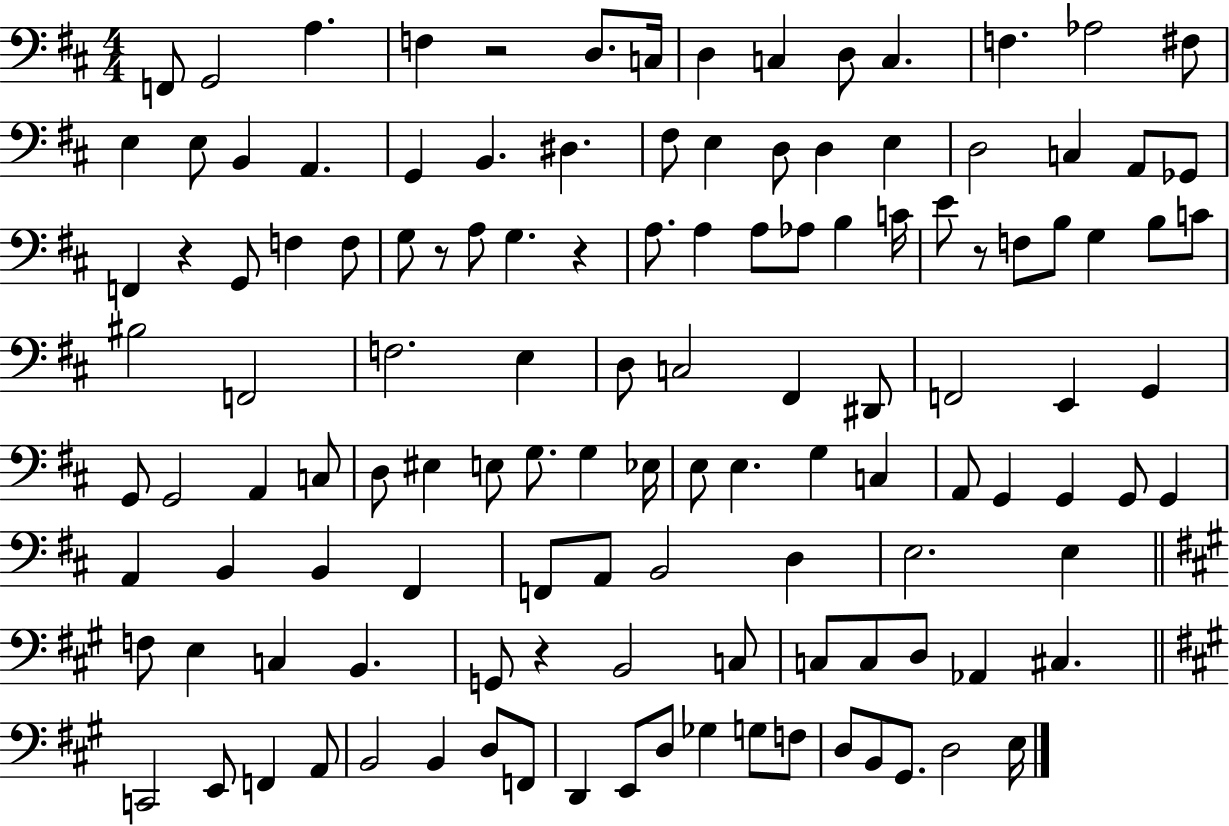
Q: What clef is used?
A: bass